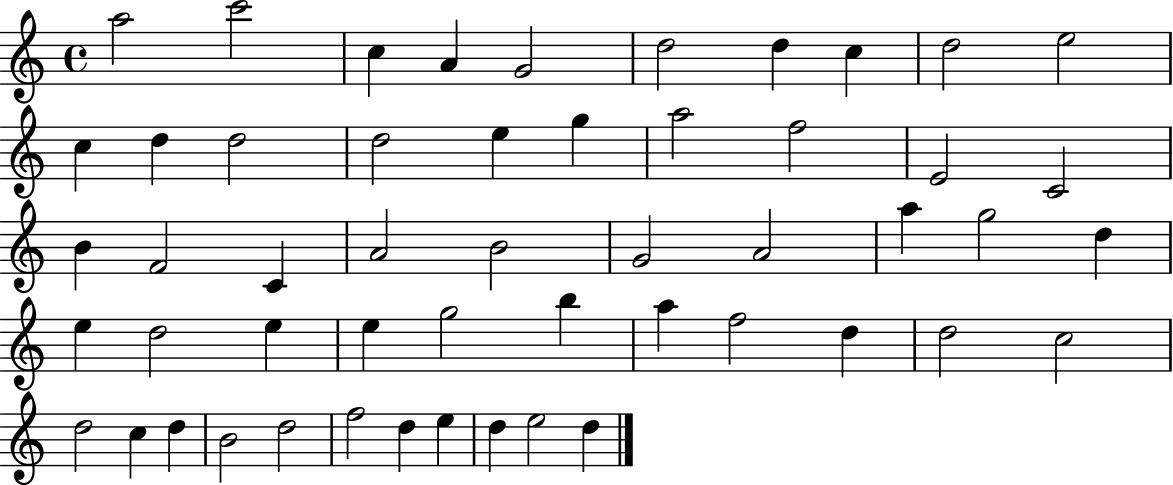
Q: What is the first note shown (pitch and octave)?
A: A5